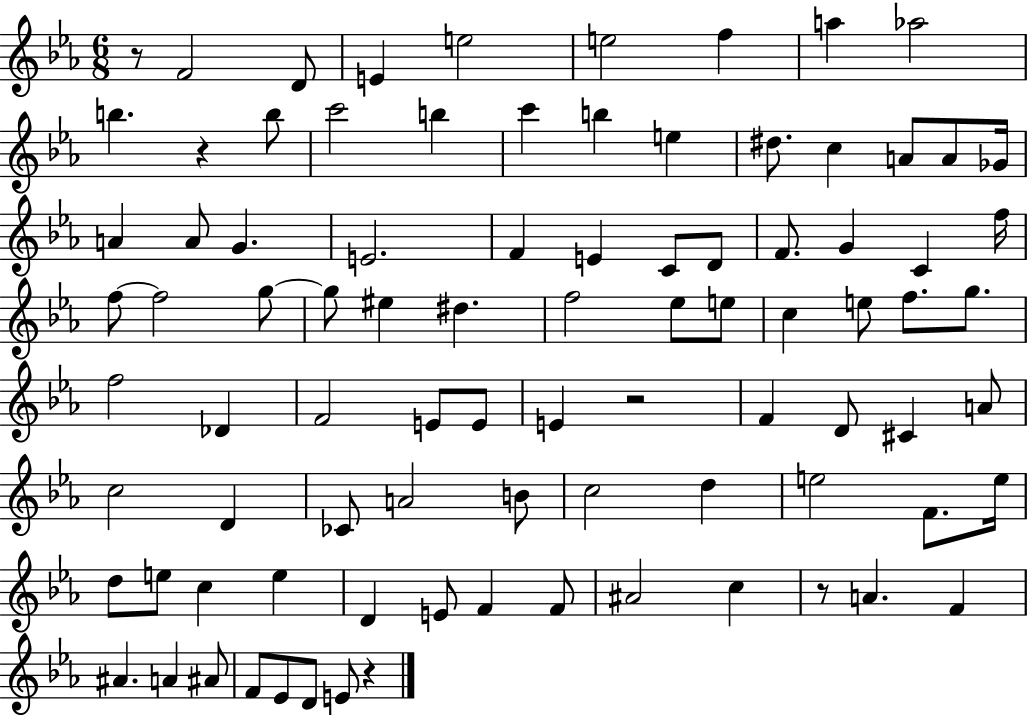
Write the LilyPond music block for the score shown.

{
  \clef treble
  \numericTimeSignature
  \time 6/8
  \key ees \major
  r8 f'2 d'8 | e'4 e''2 | e''2 f''4 | a''4 aes''2 | \break b''4. r4 b''8 | c'''2 b''4 | c'''4 b''4 e''4 | dis''8. c''4 a'8 a'8 ges'16 | \break a'4 a'8 g'4. | e'2. | f'4 e'4 c'8 d'8 | f'8. g'4 c'4 f''16 | \break f''8~ f''2 g''8~ | g''8 eis''4 dis''4. | f''2 ees''8 e''8 | c''4 e''8 f''8. g''8. | \break f''2 des'4 | f'2 e'8 e'8 | e'4 r2 | f'4 d'8 cis'4 a'8 | \break c''2 d'4 | ces'8 a'2 b'8 | c''2 d''4 | e''2 f'8. e''16 | \break d''8 e''8 c''4 e''4 | d'4 e'8 f'4 f'8 | ais'2 c''4 | r8 a'4. f'4 | \break ais'4. a'4 ais'8 | f'8 ees'8 d'8 e'8 r4 | \bar "|."
}